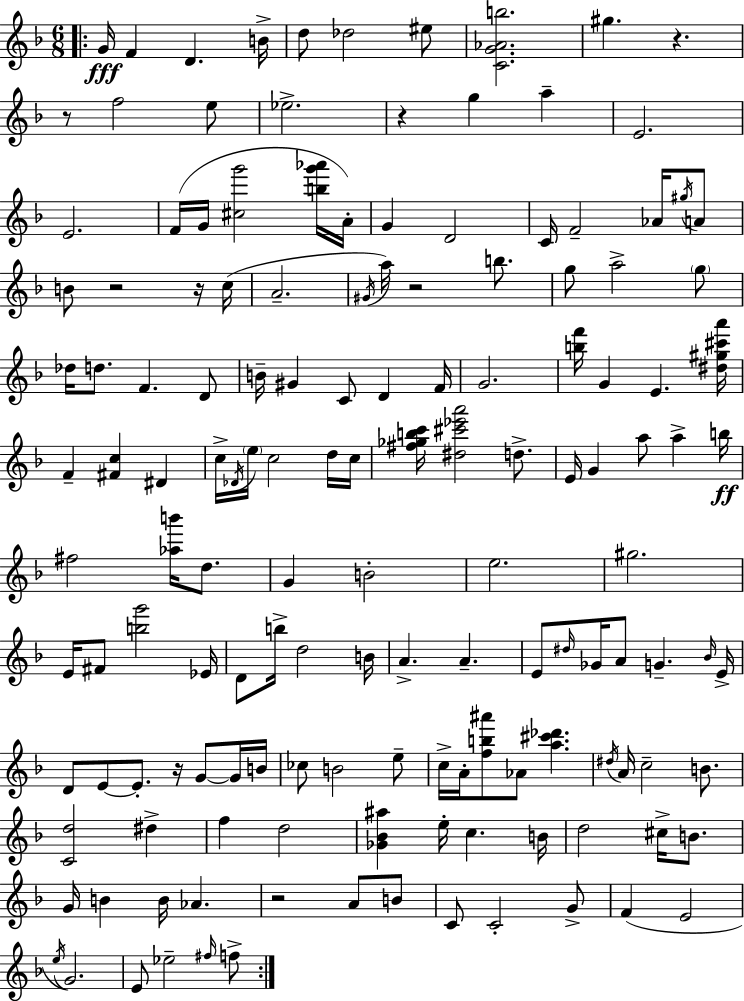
{
  \clef treble
  \numericTimeSignature
  \time 6/8
  \key f \major
  \repeat volta 2 { \bar ".|:" g'16\fff f'4 d'4. b'16-> | d''8 des''2 eis''8 | <c' g' aes' b''>2. | gis''4. r4. | \break r8 f''2 e''8 | ees''2.-> | r4 g''4 a''4-- | e'2. | \break e'2. | f'16( g'16 <cis'' g'''>2 <b'' g''' aes'''>16 a'16-.) | g'4 d'2 | c'16 f'2-- aes'16 \acciaccatura { gis''16 } a'8 | \break b'8 r2 r16 c''16( | a'2.-- | \acciaccatura { gis'16 } a''16) r2 b''8. | g''8 a''2-> \parenthesize g''8 | \break des''16 d''8. f'4. d'8 | b'16-- gis'4 c'8 d'4 f'16 | g'2. | <b'' f'''>16 g'4 e'4. <dis'' gis'' cis''' a'''>16 | \break f'4-- <fis' c''>4 dis'4 | c''16-> \acciaccatura { des'16 } \parenthesize e''16 c''2 d''16 c''16 | <fis'' ges'' b'' c'''>16 <dis'' cis''' ees''' a'''>2 d''8.-> | e'16 g'4 a''8 a''4-> b''16\ff | \break fis''2 <aes'' b'''>16 d''8. | g'4 b'2-. | e''2. | gis''2. | \break e'16 fis'8 <b'' g'''>2 ees'16 | d'8 b''16-> d''2 b'16 | a'4.-> a'4.-- | e'8 \grace { dis''16 } ges'16 a'8 g'4.-- \grace { bes'16 } e'16-> | \break d'8 e'8~ e'8.-. r16 g'8~ g'16 b'16 | ces''8 b'2 e''8-- | c''16-> a'16-. <f'' b'' ais'''>8 aes'8 <a'' cis''' des'''>4. | \acciaccatura { dis''16 } a'16 c''2-- b'8. | \break <c' d''>2 dis''4-> | f''4 d''2 | <ges' bes' ais''>4 e''16-. c''4. b'16 | d''2 cis''16-> b'8. | \break g'16 b'4 b'16 aes'4. | r2 a'8 b'8 | c'8 c'2-. g'8-> | f'4( e'2 | \break \acciaccatura { e''16 } g'2.) | e'8 ees''2-- \grace { fis''16 } f''8-> | }
}